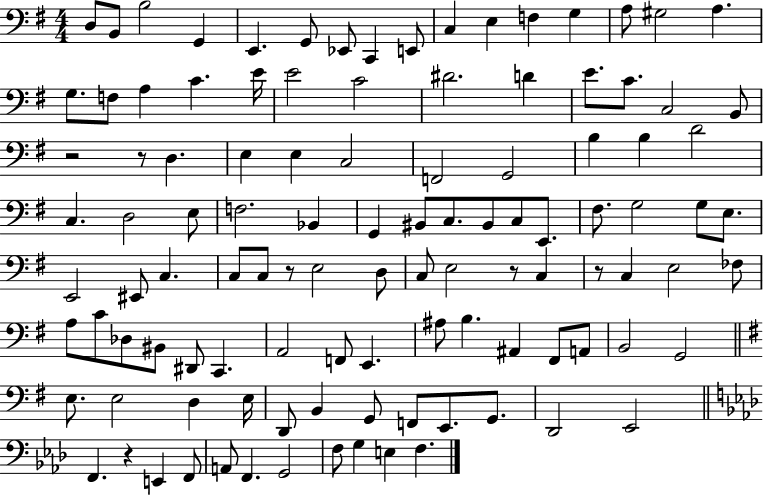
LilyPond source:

{
  \clef bass
  \numericTimeSignature
  \time 4/4
  \key g \major
  d8 b,8 b2 g,4 | e,4. g,8 ees,8 c,4 e,8 | c4 e4 f4 g4 | a8 gis2 a4. | \break g8. f8 a4 c'4. e'16 | e'2 c'2 | dis'2. d'4 | e'8. c'8. c2 b,8 | \break r2 r8 d4. | e4 e4 c2 | f,2 g,2 | b4 b4 d'2 | \break c4. d2 e8 | f2. bes,4 | g,4 bis,8 c8. bis,8 c8 e,8. | fis8. g2 g8 e8. | \break e,2 eis,8 c4. | c8 c8 r8 e2 d8 | c8 e2 r8 c4 | r8 c4 e2 fes8 | \break a8 c'8 des8 bis,8 dis,8 c,4. | a,2 f,8 e,4. | ais8 b4. ais,4 fis,8 a,8 | b,2 g,2 | \break \bar "||" \break \key g \major e8. e2 d4 e16 | d,8 b,4 g,8 f,8 e,8. g,8. | d,2 e,2 | \bar "||" \break \key aes \major f,4. r4 e,4 f,8 | a,8 f,4. g,2 | f8 g4 e4 f4. | \bar "|."
}